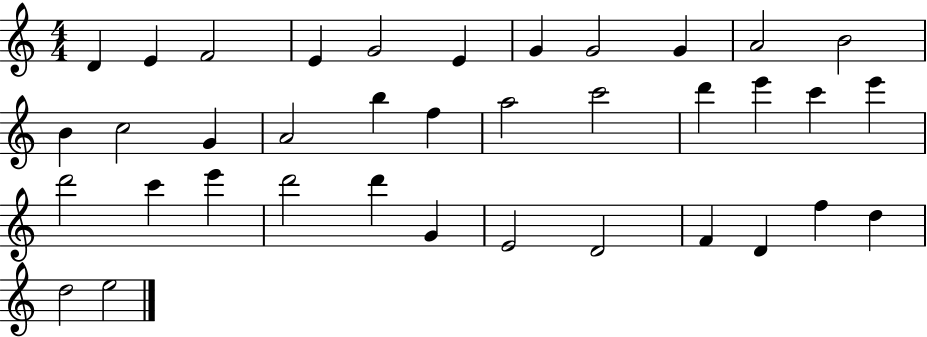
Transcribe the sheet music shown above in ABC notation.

X:1
T:
M:4/4
L:1/8
K:C
D2 E2 F4 | E2 G4 E2 | G2 G4 G2 | A4 B4 |
B2 c4 G2 | A4 b2 f2 | a4 c'4 | d'2 e'2 c'2 e'2 |
d'4 c'2 e'2 | d'4 d'2 G2 | E4 D4 | F2 D2 f2 d2 |
d4 e4 |]